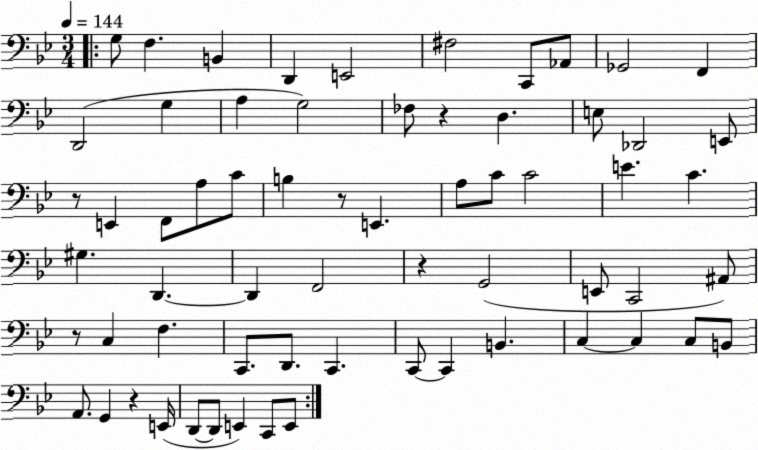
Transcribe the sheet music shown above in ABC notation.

X:1
T:
M:3/4
L:1/8
Q:1/4=144
K:Bb clef=bass
|: G, F,3 =B,,2 | D,,2 =E,,4 | ^F,4 C,, _A,, | _G,,4 F,,2 |
(D,,4 G,2 | A,2 G,4) | _F, z2 D,3 | =E, _D,,4 =E,, |
z =E,,2 F,, A, C | =B,2 z =E,,3 | A, C C4 | =E3 C3 |
^G,3 D,,3- | D,,2 F,,4 | z2 (G,,4 | =E,, C,,4 ^A,,) |
z C,2 F,3 | C,,3/2 D,,3/2 C,,3 | C,,- C,,2 =B,,3 | C,2- C,2 C, =B,, |
A,,3/2 G,,2 z2 (=E,,/2 | D,,- D,, =E,,2) C,, =E,, :|